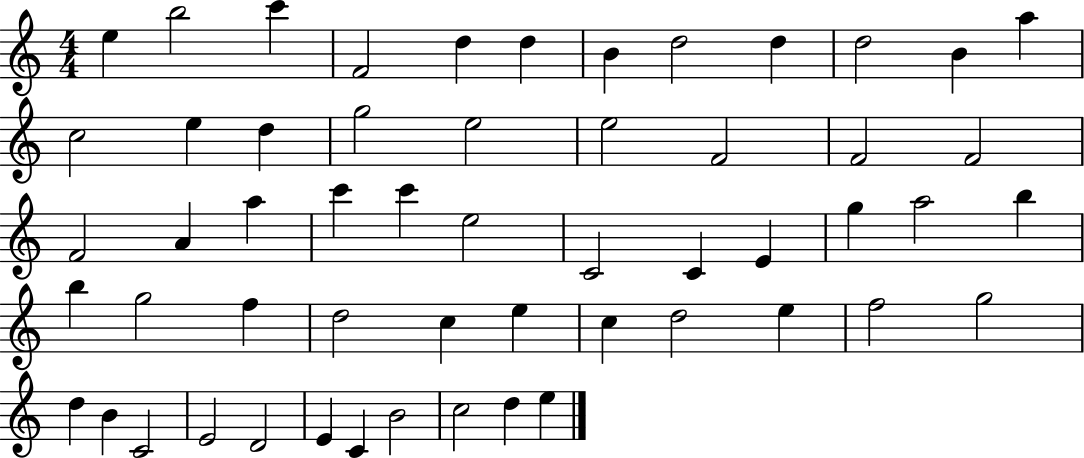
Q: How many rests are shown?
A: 0